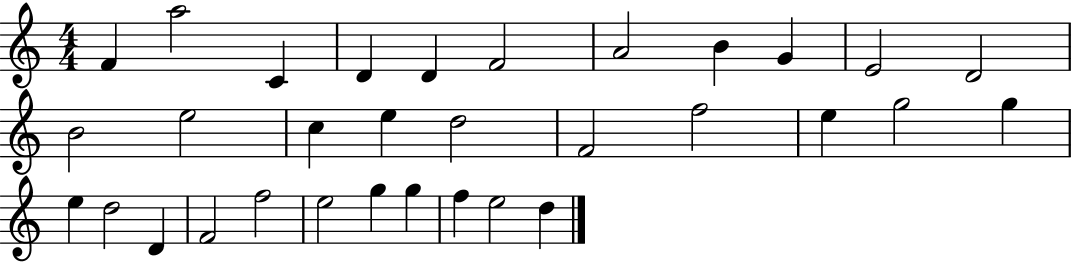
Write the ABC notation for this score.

X:1
T:
M:4/4
L:1/8
K:C
F2 a4 C2 | D2 D2 F4 | A4 B2 G2 | E4 D4 |
B4 e4 | c2 e2 d4 | F4 f4 | e2 g4 g2 |
e2 d4 D2 | F4 f4 | e4 g2 g2 | f2 e4 d2 |]